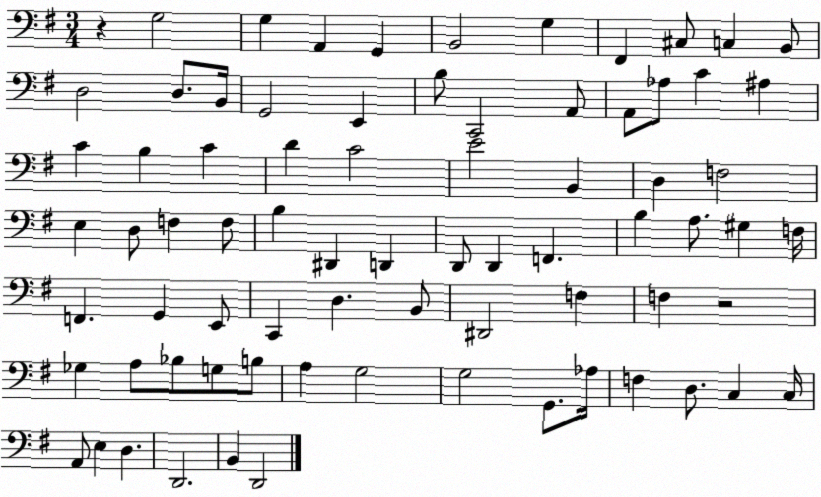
X:1
T:
M:3/4
L:1/8
K:G clef=bass
z2 G,4 | G,2 A,,2 G,,2 | B,,4 G,2 | F,,2 ^C, =C,2 B,, |
D,4 D,3/2 B,,/2 | G,,4 E,,2 | B, C,,4 A,, | A,, _A, C2 ^A,2 |
C2 B,2 C2 | D2 C4 | E4 B,,2 | D,2 =F,4 |
E,2 D, =F,2 =F, | B,2 ^D,,2 =D,,2 | D,, D,,2 =F,,3 | B,2 A,3/2 ^G,2 =F,/2 |
=F,,3 G,,2 E,, | C,,2 D,3 B,, | ^D,,4 =F,2 | =F,2 z4 |
_G,2 A, _B, =G, =B, | A,2 G,4 | G,4 G,,3/2 _A,/2 | =F,2 D,3/2 C,2 C,/2 |
A,, E,2 D,3 | D,,6 | B,,2 D,,4 |]